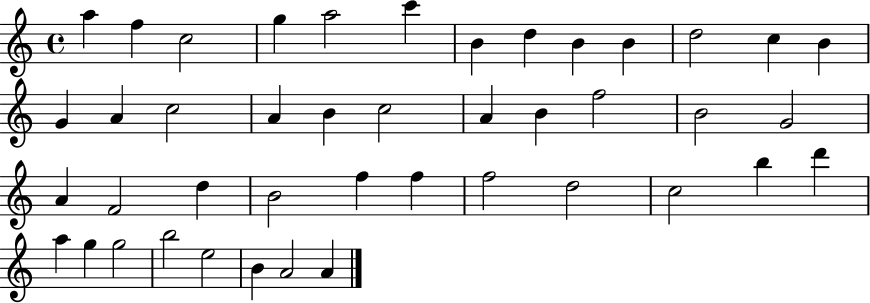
X:1
T:
M:C
L:1/8
K:C
a2 f2 c4 | g2 a4 c'2 | B2 d2 B2 B2 | d4 c2 B2 |
G2 A2 c4 | A2 B2 c4 | A2 B2 f4 | B4 G4 |
A2 F4 d2 | B4 f2 f2 | f4 d4 | c4 b2 d'2 |
a2 g2 g4 | b4 e4 | B2 A4 A2 |]